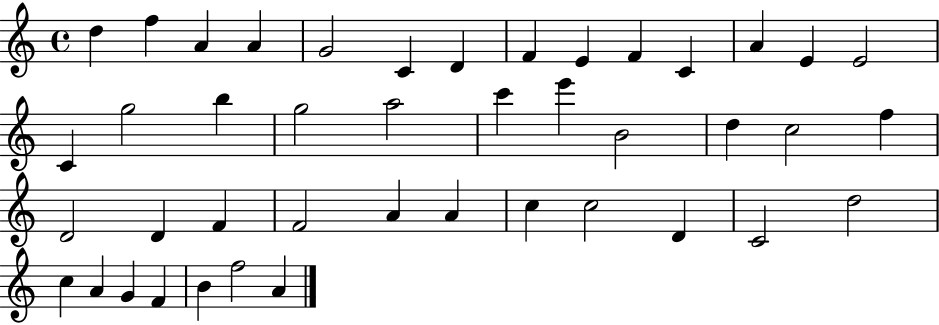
D5/q F5/q A4/q A4/q G4/h C4/q D4/q F4/q E4/q F4/q C4/q A4/q E4/q E4/h C4/q G5/h B5/q G5/h A5/h C6/q E6/q B4/h D5/q C5/h F5/q D4/h D4/q F4/q F4/h A4/q A4/q C5/q C5/h D4/q C4/h D5/h C5/q A4/q G4/q F4/q B4/q F5/h A4/q